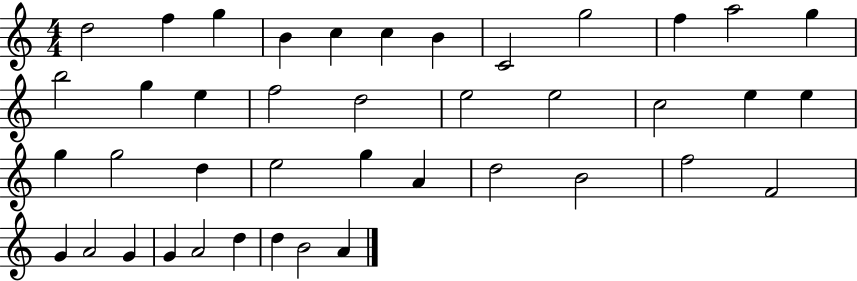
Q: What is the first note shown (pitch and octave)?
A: D5